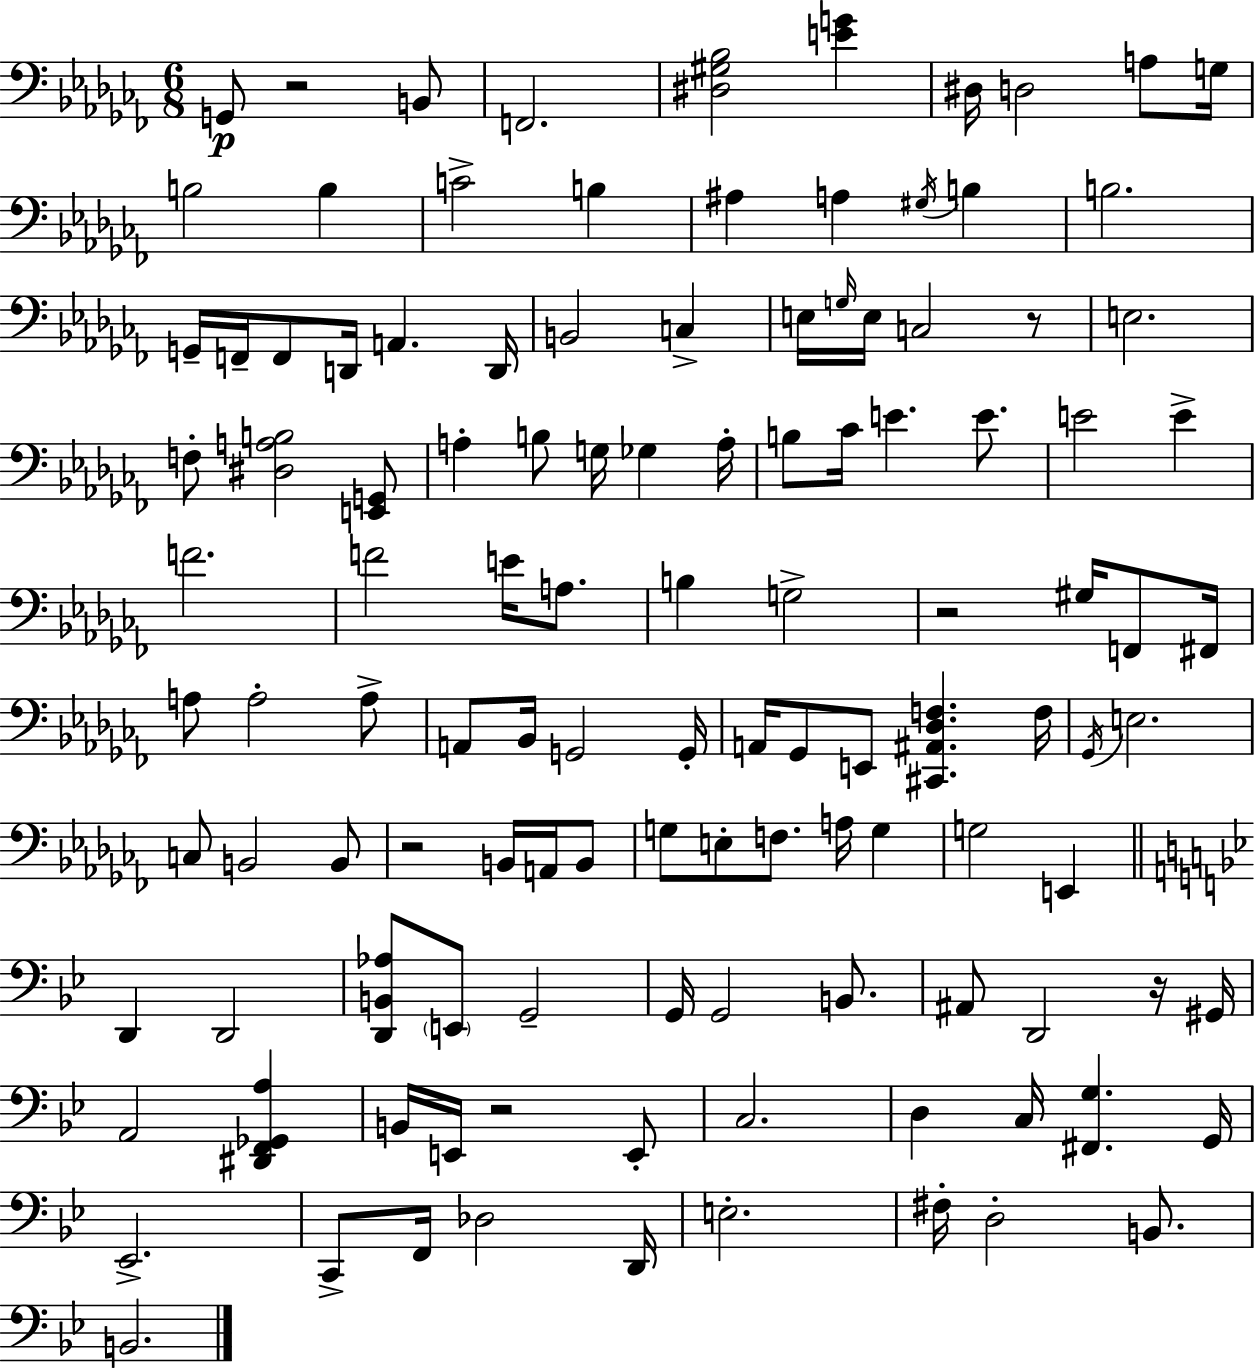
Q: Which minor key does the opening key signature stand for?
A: Ab minor